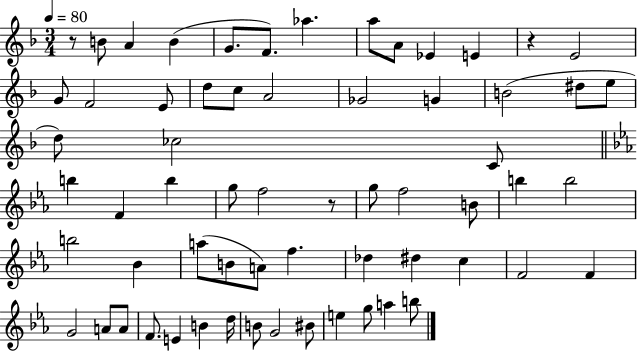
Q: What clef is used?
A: treble